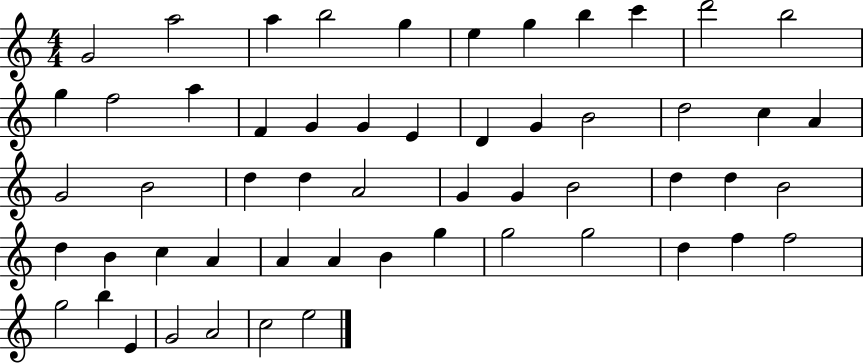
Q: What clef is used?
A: treble